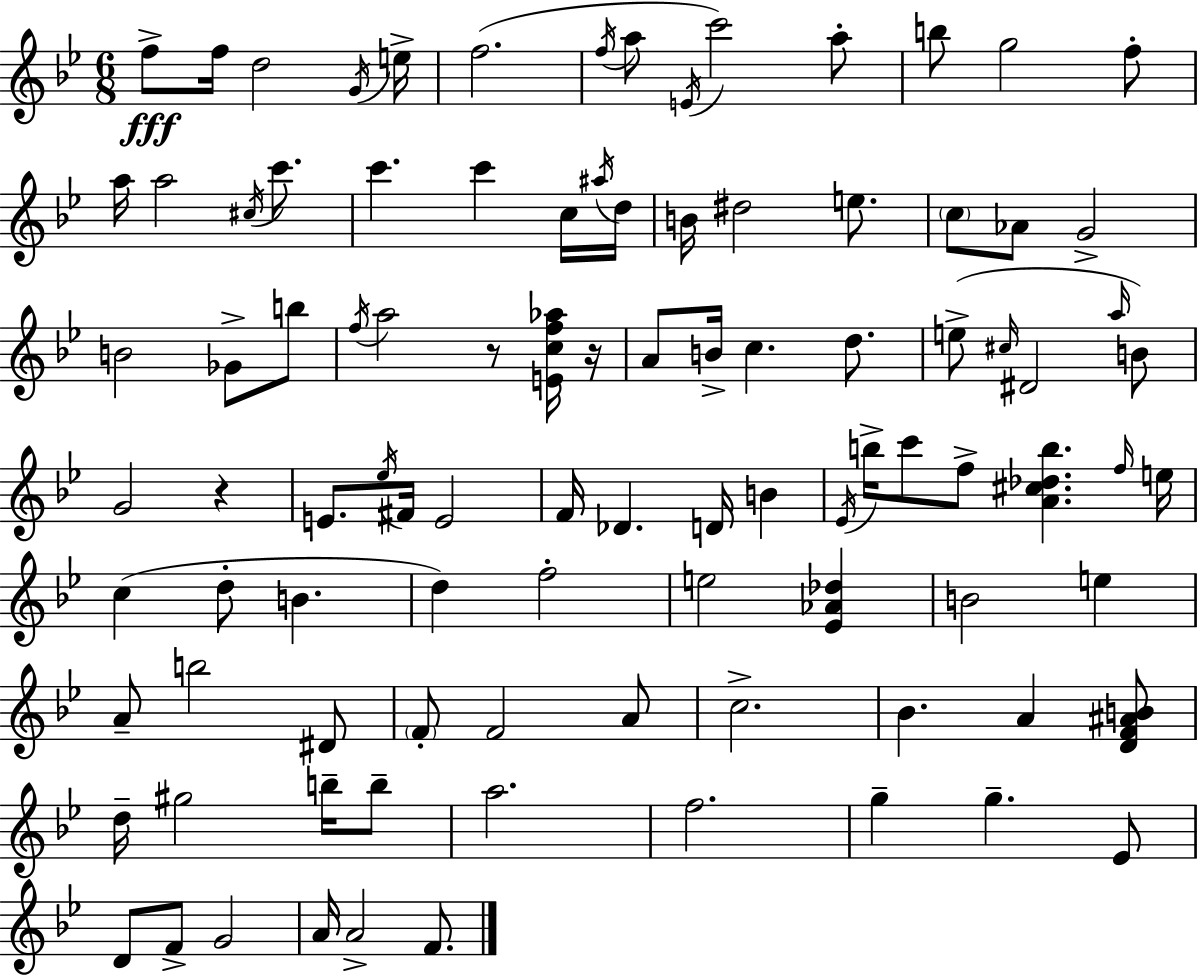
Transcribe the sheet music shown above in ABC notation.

X:1
T:
M:6/8
L:1/8
K:Bb
!fff!!accent!f f/2 d4 {/G/2} !accent!=e/2 | (f6 | {/f/2} a {/=E/2} c'4) .a | =b g4 .f |
a/2 a4 {/^c/2} =c'3/2 | c'3 c'2 c/2 {/^a/2} d/2 | =B/2 ^d4 =e3/2 | c _A !accent!G4 |
=B4 !accent!_G =b | {/f/2} a4 z [=Ecf_a]/2 z/2 | A !accent!=B/2 c3 d3/2 | (!accent!=e {^c/2} ^D4 {a/2} =B) |
G4 z2 | =E3/2 {/_e/2} ^F/2 =E4 | F/2 _D3 =D/2 =B2 | {/E/2} !accent!=b/2 c' !accent!f [A^c_d=b]3 {f/2} =e/2 |
(c2 .d =B3 | d2) .f4 | =e4 [_E_A_d]2 | =B4 =e2 |
!tenuto!A =b4 ^D | .F F4 A | !accent!c6 | B3 A2 [DF^A=B] |
!tenuto!d/2 ^g4 !tenuto!=b/2 !tenuto!=b | a6 | f6 | !tenuto!g2 !tenuto!g3 E |
D !accent!F G4 | A/2 !accent!A4 F3/2 |]